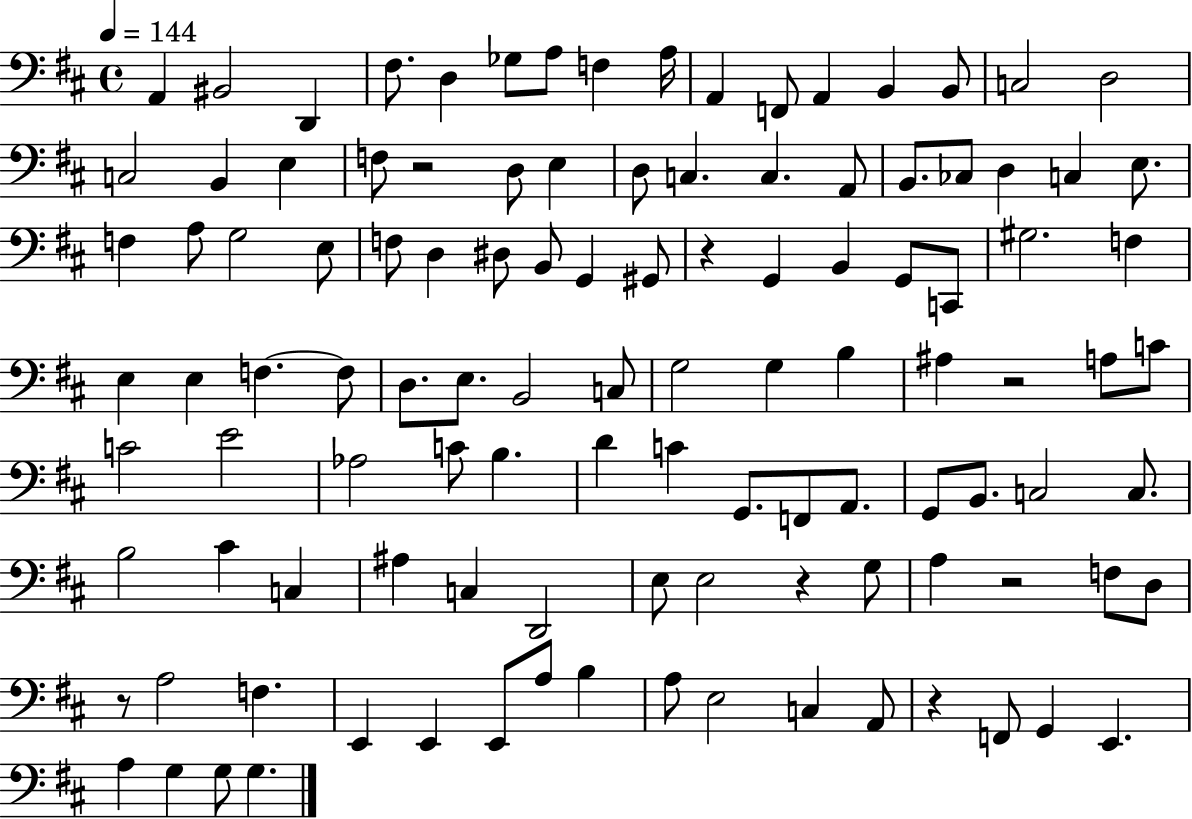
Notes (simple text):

A2/q B#2/h D2/q F#3/e. D3/q Gb3/e A3/e F3/q A3/s A2/q F2/e A2/q B2/q B2/e C3/h D3/h C3/h B2/q E3/q F3/e R/h D3/e E3/q D3/e C3/q. C3/q. A2/e B2/e. Cb3/e D3/q C3/q E3/e. F3/q A3/e G3/h E3/e F3/e D3/q D#3/e B2/e G2/q G#2/e R/q G2/q B2/q G2/e C2/e G#3/h. F3/q E3/q E3/q F3/q. F3/e D3/e. E3/e. B2/h C3/e G3/h G3/q B3/q A#3/q R/h A3/e C4/e C4/h E4/h Ab3/h C4/e B3/q. D4/q C4/q G2/e. F2/e A2/e. G2/e B2/e. C3/h C3/e. B3/h C#4/q C3/q A#3/q C3/q D2/h E3/e E3/h R/q G3/e A3/q R/h F3/e D3/e R/e A3/h F3/q. E2/q E2/q E2/e A3/e B3/q A3/e E3/h C3/q A2/e R/q F2/e G2/q E2/q. A3/q G3/q G3/e G3/q.